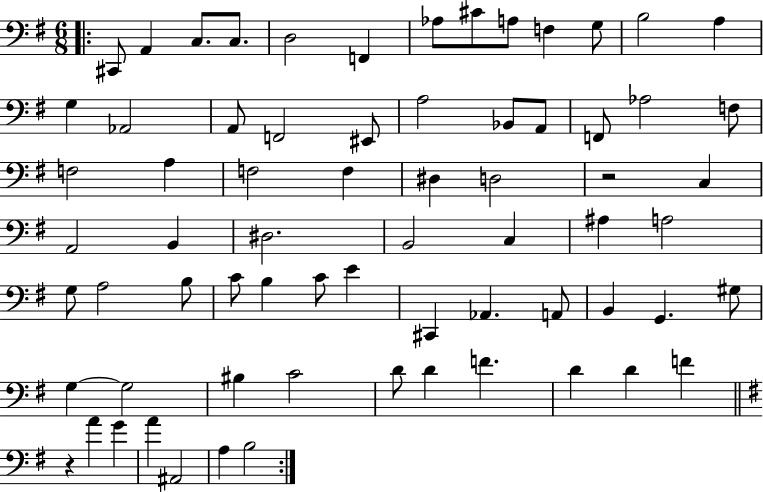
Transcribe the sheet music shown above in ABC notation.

X:1
T:
M:6/8
L:1/8
K:G clef=bass
|: ^C,, A,,2 =C,3/2 =C,3/2 | D,4 =F,,2 | _A, ^C =A, =F,2 G, | B,4 A,2 |
G,2 _A,,4 | A,, =F,,4 ^E,, | A,4 _B,, A,, | =F,, _A,4 =F, |
=F,4 A,2 | =F,4 =F,2 | ^D,2 =D,4 | z4 C,2 |
A,,4 B,,2 | ^D,6 | B,,4 C,2 | ^A,2 =A,4 |
G, A,4 B, | C B,2 C E2 | ^C,,2 _A,,3 =A,, | B,,2 G,,3 ^G, |
G,2- G,4 | ^B,2 C4 | D D2 =F3 | D2 D2 =F2 ||
K:G clef=bass
z2 A2 G2 | A2 ^A,,4 | A,2 B,4 :|